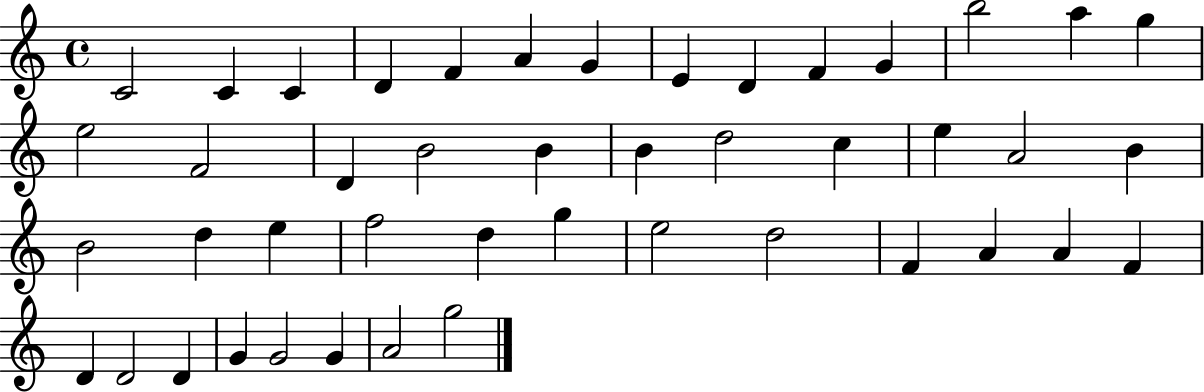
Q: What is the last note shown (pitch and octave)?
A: G5